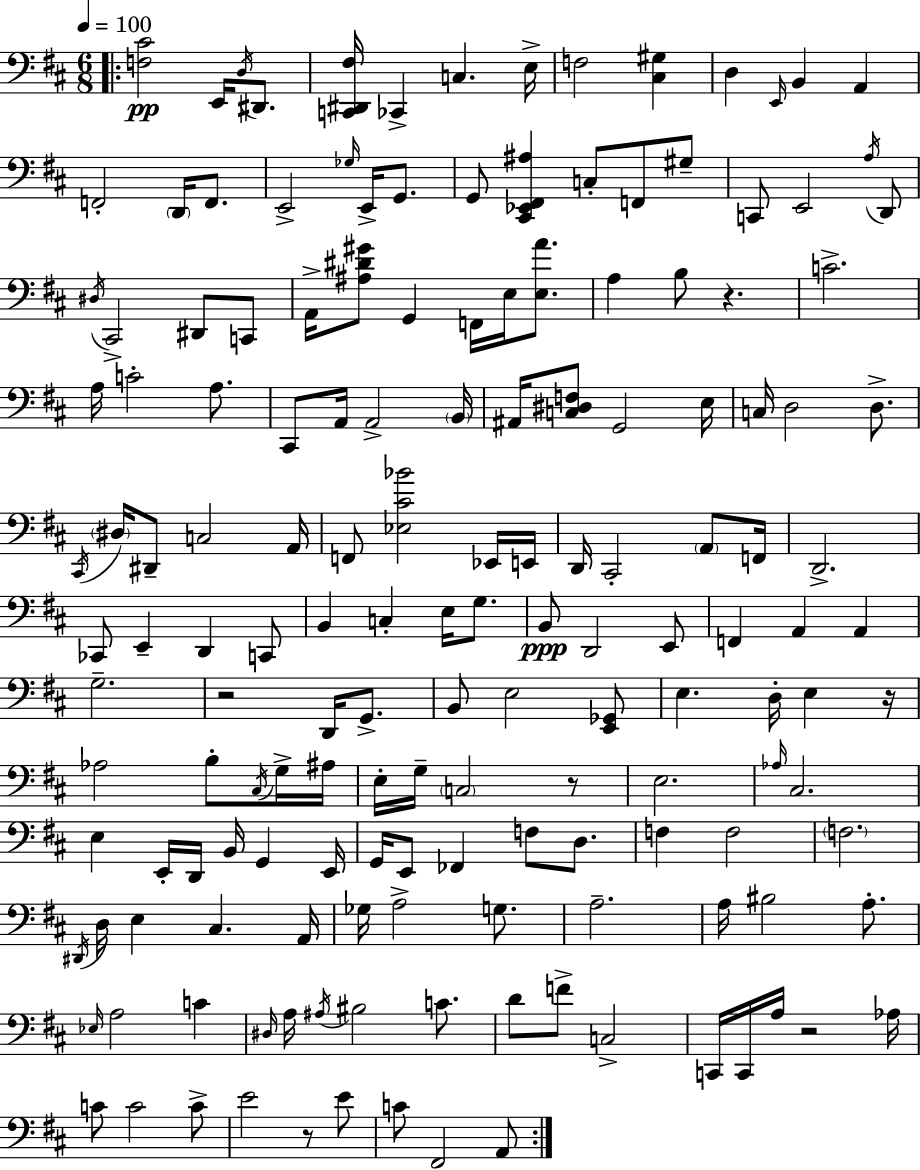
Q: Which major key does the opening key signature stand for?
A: D major